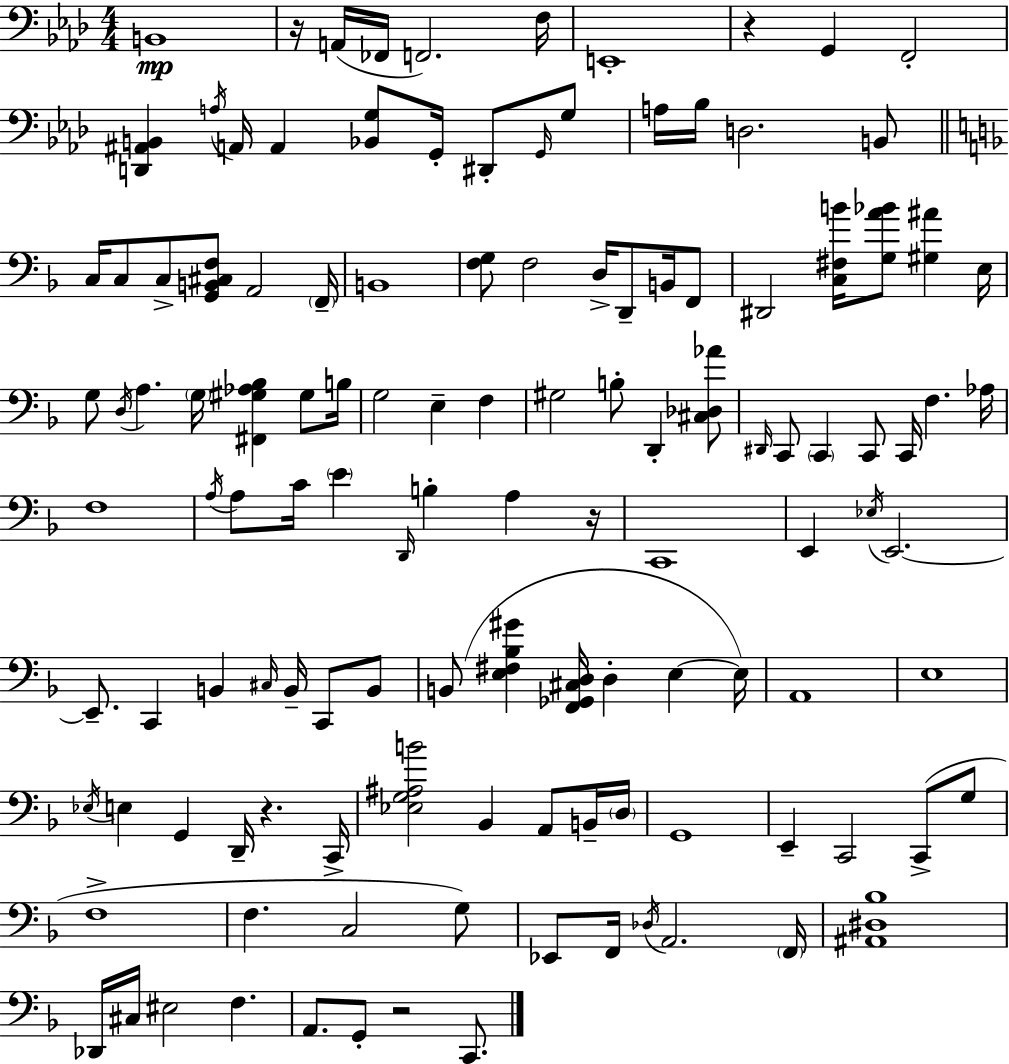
X:1
T:
M:4/4
L:1/8
K:Fm clef=bass
!mp!=B,,8 | z/2 (=A,,/2 _F,,/2 =F,,6) =F,/2 | .=E,,8 | z2 G,,2 .F,,4 |
[=D,,^A,,=B,,]2 {/=A,/2} =A,,/2 =A,,2 [_B,,G,] .G,,/2 .^D,, {G,,/2} G, | =A,/2 B,/2 =D,6 =B,, ||
K:F clef=bass
C,/2 C, !accent!C, [G,,=B,,^C,F,] A,,4 !tenuto!F,,/2 | =B,,8 | [F,G,] F,4 !accent!D,/2 !tenuto!D,, =B,,/2 F,, | ^D,,4 [C,^F,=B]/2 [G,A_B] [^G,^A]2 E,/2 |
G, {/D,/2} A,3 G,/2 [^F,,^G,_A,B,]2 ^G, =B,/2 | G,4 !tenuto!E,2 F,2 | ^G,4 .=B, .D,,2 [^C,_D,_A] | {^D,,/2} C,, C,,2 C,, C,,/2 F,3 _A,/2 |
F,8 | {/A,/2} A, C/2 E2 {D,,/2} .=B,2 A,2 z/2 | C,,8 | E,,2 {/_E,/2} =E,,6- |
!tenuto!E,,3/2 C,,2 =B,,2 {^C,/2} !tenuto!=B,,/2 =C,, =B,, | (=B,, [E,^F,_B,^G]2 [=F,,_G,,^C,D,]/2 .D,2 E,2- E,/2) | A,,8 | E,8 |
{/_E,/2} =E,2 G,,2 !tenuto!D,,/2 z3 !accent!C,,/2 | [_E,G,^A,=B]4 _B,,2 =A,, !tenuto!=B,,/2 D,/2 | G,,8 | !tenuto!E,,2 C,,4 (!accent!C,, G, |
!accent!F,8 | F,3 C,4 G,) | _E,, F,,/2 {/_D,/2} A,,6 F,,/2 | [^A,,^D,B,]8 |
_D,,/2 ^C,/2 ^E,4 F,3 | A,,3/2 .G,, z4 C,,3/2 |]